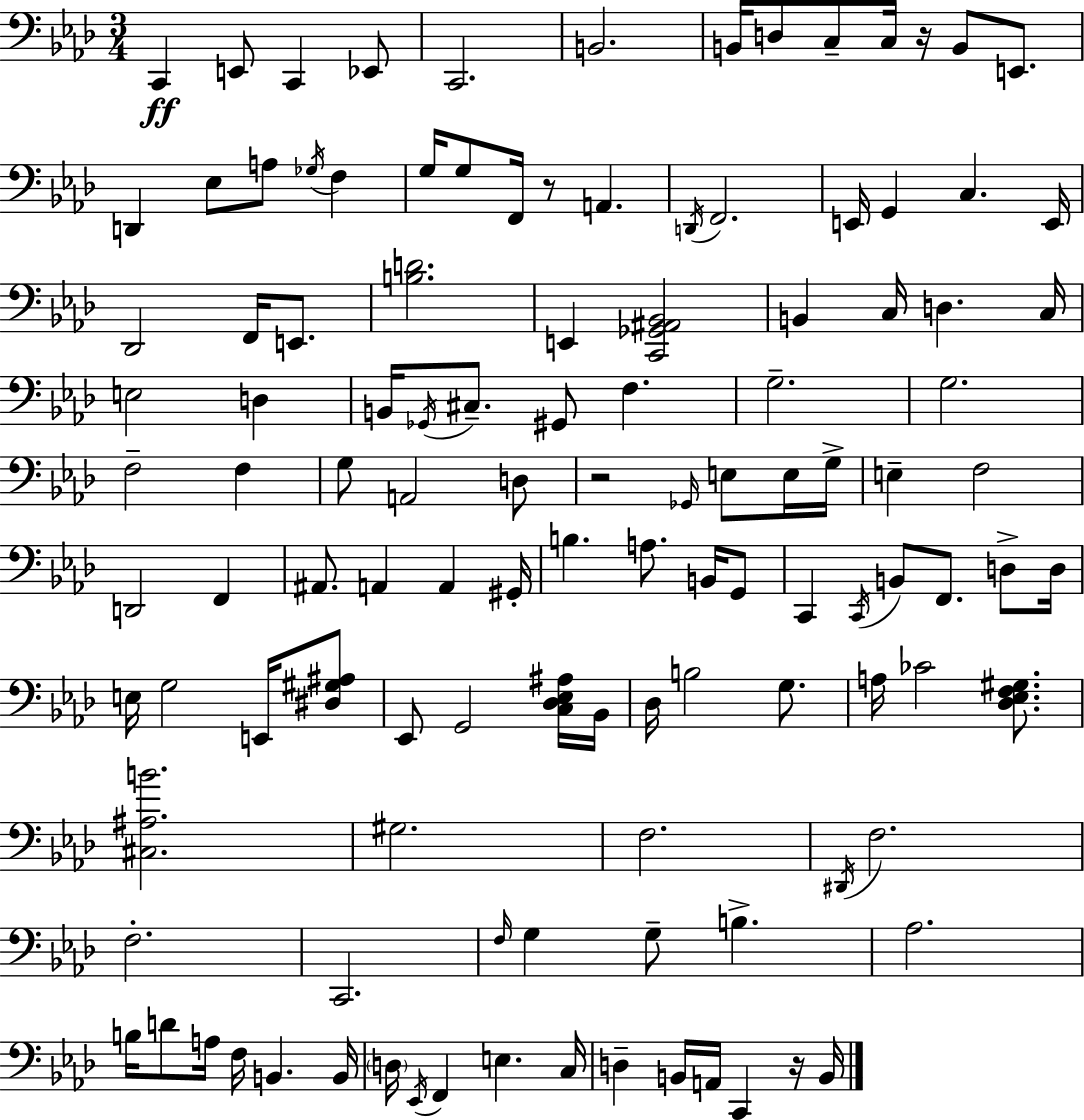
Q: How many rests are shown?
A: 4